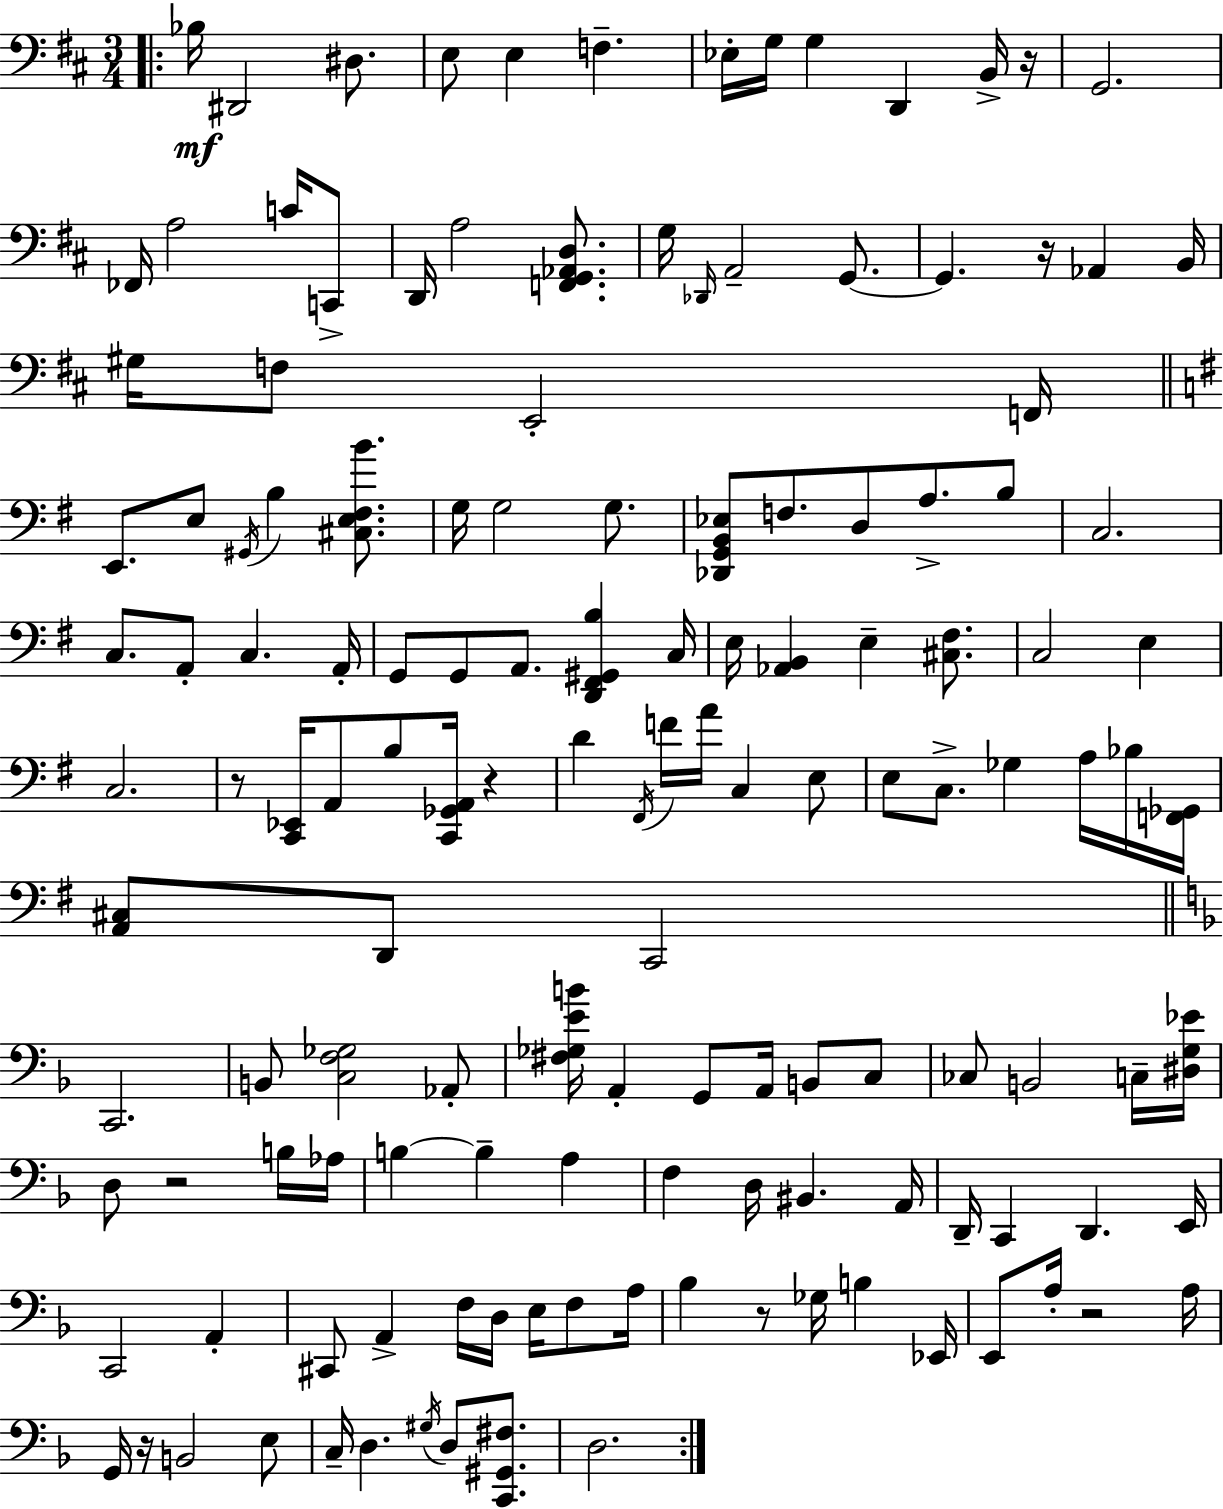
{
  \clef bass
  \numericTimeSignature
  \time 3/4
  \key d \major
  \repeat volta 2 { \bar ".|:" bes16\mf dis,2 dis8. | e8 e4 f4.-- | ees16-. g16 g4 d,4 b,16-> r16 | g,2. | \break fes,16 a2 c'16 c,8-> | d,16 a2 <f, g, aes, d>8. | g16 \grace { des,16 } a,2-- g,8.~ | g,4. r16 aes,4 b,16 | \break gis16 f8 e,2-. f,16 | \bar "||" \break \key g \major e,8. e8 \acciaccatura { gis,16 } b4 <cis e fis b'>8. | g16 g2 g8. | <des, g, b, ees>8 f8. d8 a8.-> b8 | c2. | \break c8. a,8-. c4. a,16-. | g,8 g,8 a,8. <d, fis, gis, b>4 c16 | e16 <aes, b,>4 e4-- <cis fis>8. | c2 e4 | \break c2. | r8 <c, ees,>16 a,8 b8 <c, ges, a,>16 r4 | d'4 \acciaccatura { fis,16 } f'16 a'16 c4 e8 | e8 c8.-> ges4 a16 bes16 <f, ges,>16 | \break <a, cis>8 d,8 c,2 | \bar "||" \break \key f \major c,2. | b,8 <c f ges>2 aes,8-. | <fis ges e' b'>16 a,4-. g,8 a,16 b,8 c8 | ces8 b,2 c16-- <dis g ees'>16 | \break d8 r2 b16 aes16 | b4~ b4-- a4 | f4 d16 bis,4. a,16 | d,16-- c,4 d,4. e,16 | \break c,2 a,4-. | cis,8 a,4-> f16 d16 e16 f8 a16 | bes4 r8 ges16 b4 ees,16 | e,8 a16-. r2 a16 | \break g,16 r16 b,2 e8 | c16-- d4. \acciaccatura { gis16 } d8 <c, gis, fis>8. | d2. | }
}